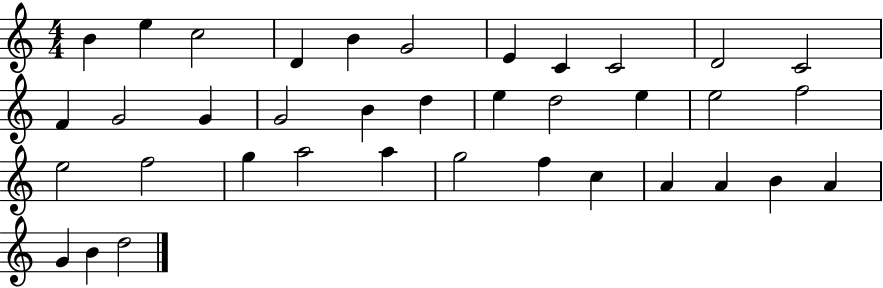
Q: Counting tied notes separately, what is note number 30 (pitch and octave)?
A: C5